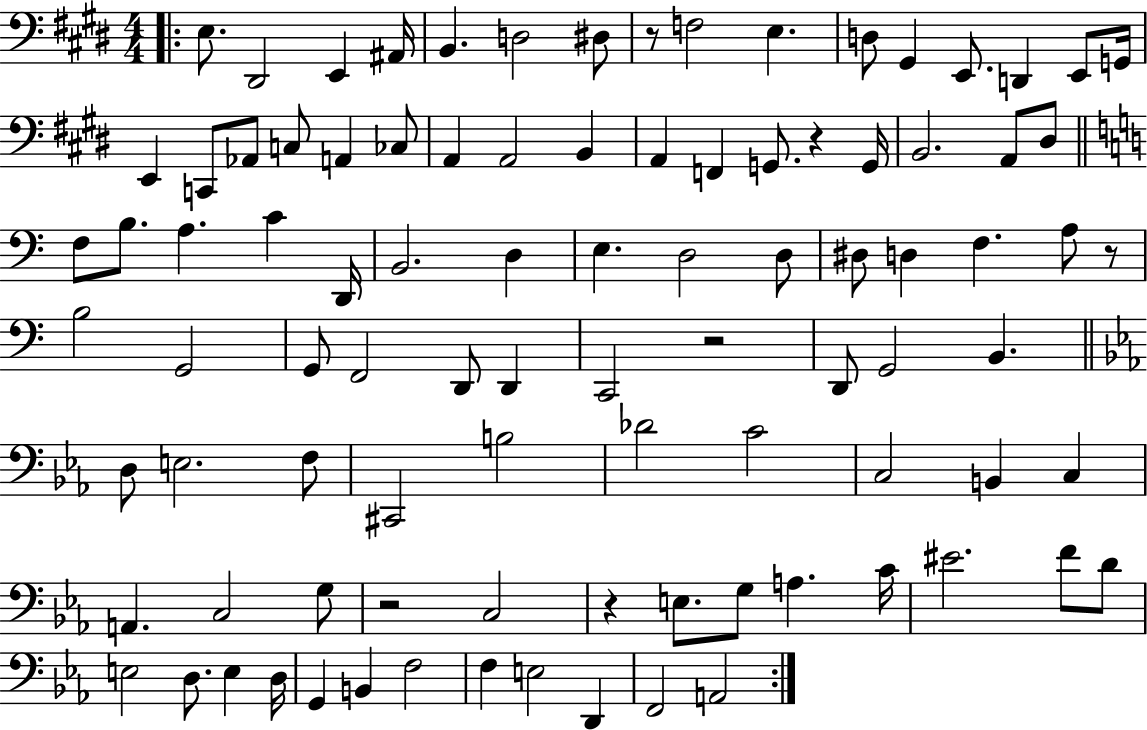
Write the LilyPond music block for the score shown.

{
  \clef bass
  \numericTimeSignature
  \time 4/4
  \key e \major
  \repeat volta 2 { \bar ".|:" e8. dis,2 e,4 ais,16 | b,4. d2 dis8 | r8 f2 e4. | d8 gis,4 e,8. d,4 e,8 g,16 | \break e,4 c,8 aes,8 c8 a,4 ces8 | a,4 a,2 b,4 | a,4 f,4 g,8. r4 g,16 | b,2. a,8 dis8 | \break \bar "||" \break \key c \major f8 b8. a4. c'4 d,16 | b,2. d4 | e4. d2 d8 | dis8 d4 f4. a8 r8 | \break b2 g,2 | g,8 f,2 d,8 d,4 | c,2 r2 | d,8 g,2 b,4. | \break \bar "||" \break \key ees \major d8 e2. f8 | cis,2 b2 | des'2 c'2 | c2 b,4 c4 | \break a,4. c2 g8 | r2 c2 | r4 e8. g8 a4. c'16 | eis'2. f'8 d'8 | \break e2 d8. e4 d16 | g,4 b,4 f2 | f4 e2 d,4 | f,2 a,2 | \break }
}